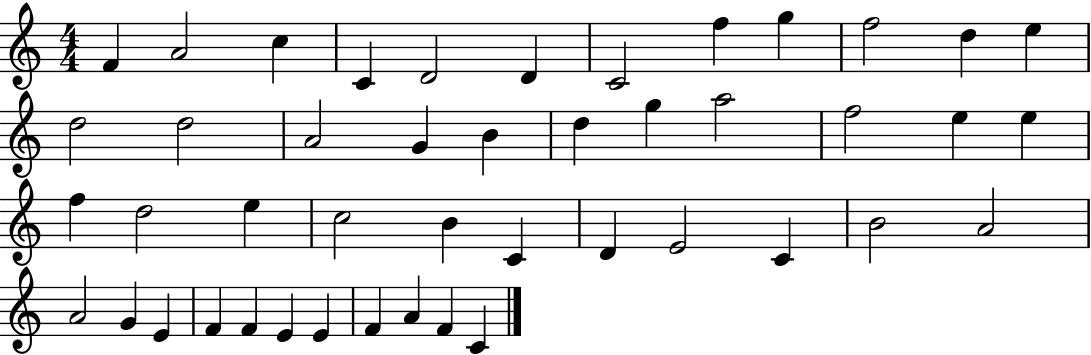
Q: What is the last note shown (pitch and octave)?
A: C4